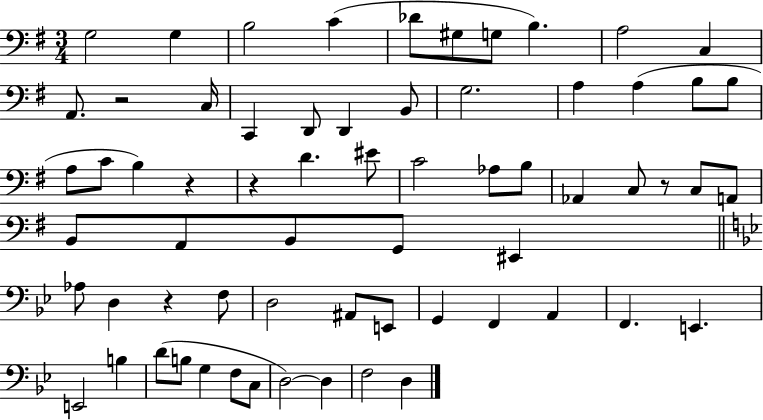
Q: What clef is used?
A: bass